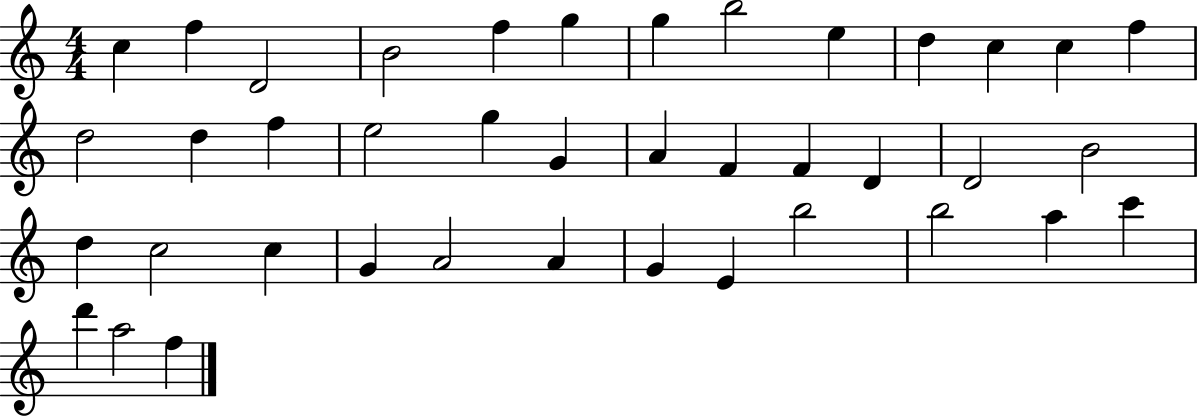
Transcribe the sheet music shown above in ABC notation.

X:1
T:
M:4/4
L:1/8
K:C
c2 f2 D4 | B4 f2 g2 | g2 b4 e2 | d2 c2 c2 f2 |
d4 d2 f2 | e4 g2 G2 | A2 F2 F2 D2 | D4 B4 |
d2 c4 c2 | G2 A4 A2 | G2 E2 b4 | b4 a2 c'2 |
d'2 a4 f2 |]